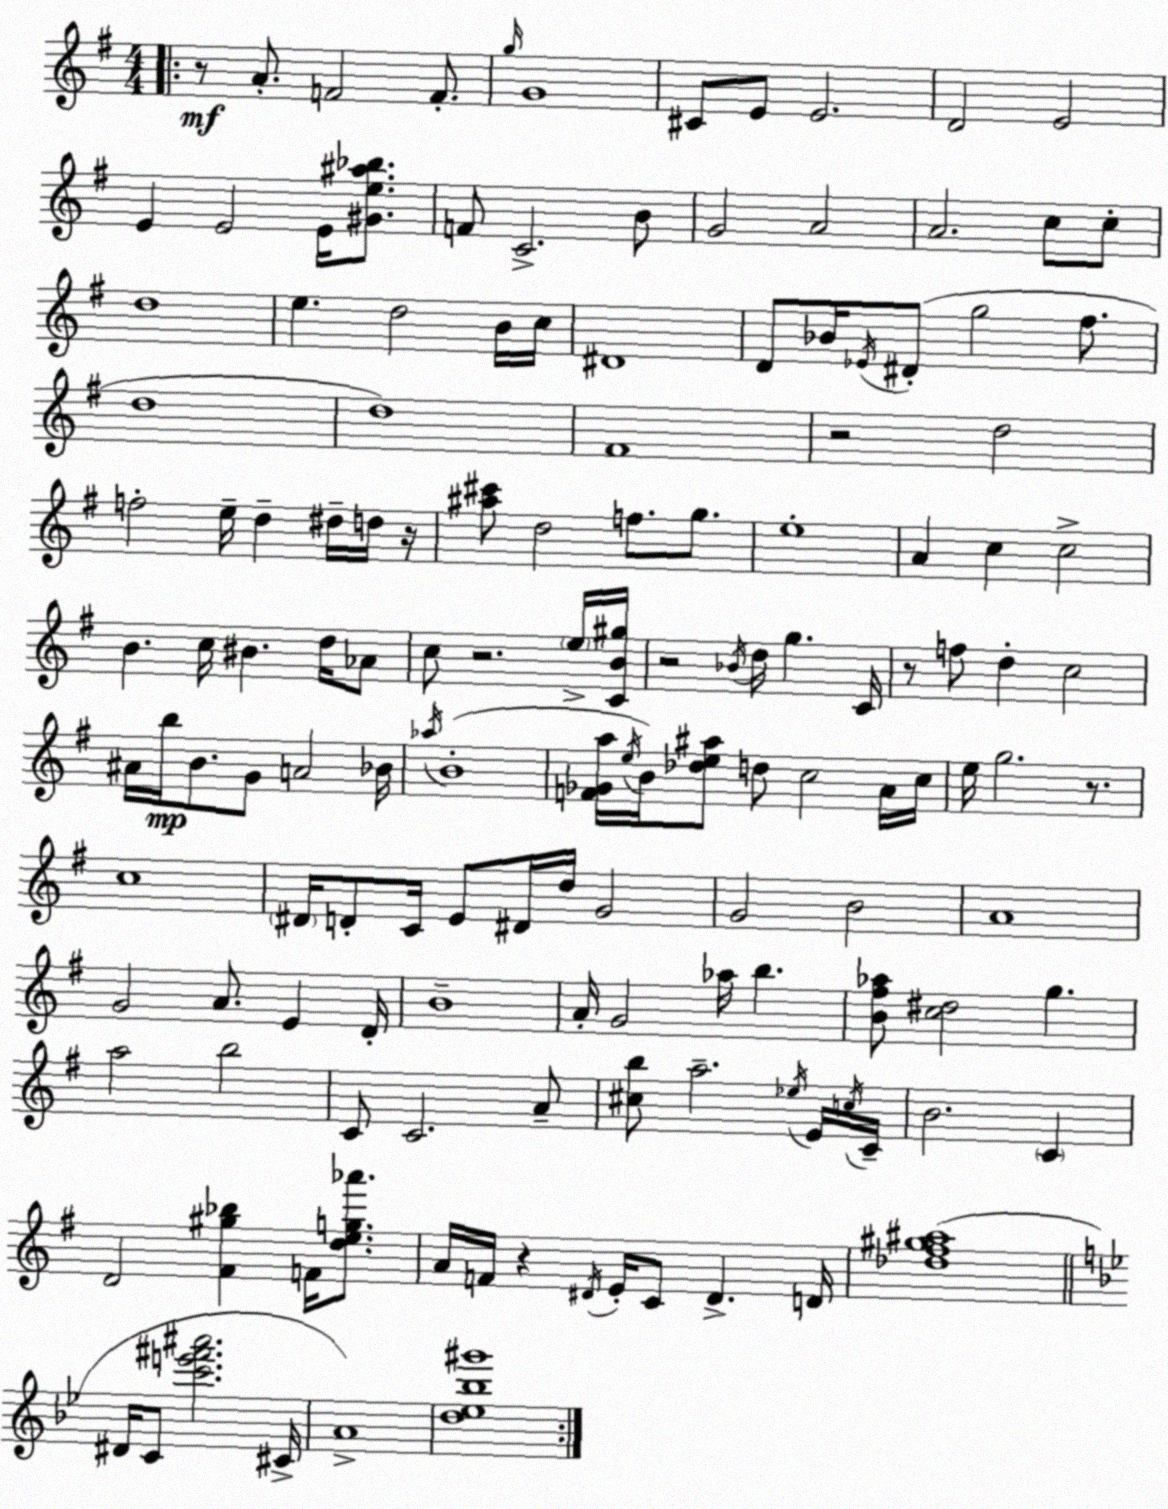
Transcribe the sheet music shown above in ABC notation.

X:1
T:
M:4/4
L:1/8
K:Em
|: !mf!z .A3/2 =F4 .=F3/2 | {g/2} G8 | ^C E E6 | D4 E4 |
E2 E4 E/2 [^Ge^a_b]3/2 | =F !accent!C6 B | G4 A4 | A6 c .c |
d8 | e3 d4 B/2 c/2 | ^D8 | D _B/2 {/_E/2} (.^D g4 f3/2 |
d8 | d8) | F8 | z4 d4 |
.=f4 !tenuto!e/2 !tenuto!d2 !tenuto!^d/2 =d/2 z/2 | [^a^c'] d4 =f3/2 g3/2 | .e8 | A2 c2 !accent!c4 |
B3 c/2 ^B3 d/2 _A | c z6 !accent!e/2 [CB^g]/2 | z4 {/_B/2} d/2 g3 C/2 | z =f .d2 c4 |
^A/2 !mp!b/2 B3/2 G =A4 _B/2 | {/_a/2} (.B8 | [=F_Ga]/2 {/e/2} B/2) [_de^a] =d c4 =A/2 c/2 | e/2 g6 z3/2 |
c8 | ^D/2 .=D C/2 E ^D/2 =d/2 G4 | G4 B4 | A8 |
G4 A3/2 E2 .D/2 | !tenuto!B8 | .A/2 G4 _a/2 b3 | [Bf_a] [c^d]4 g3 |
a4 b4 | C C6 !tenuto!A | [^cb] !tenuto!a6 {/_e/2} =E/2 {/=c/2} !tenuto!=C/2 | B6 C2 |
D4 [F^g_b]2 =F/2 [de=g_a']3/2 | A/2 =F/2 z2 {/^D/2} .E/2 C !accent!^D3 =D/2 | ([_df^g^a]8 ||
K:Bb
^D/2 C [c'=e'^f'^a']6 !accent!^C/2 | !accent!A8) | [deb^g']8 :|